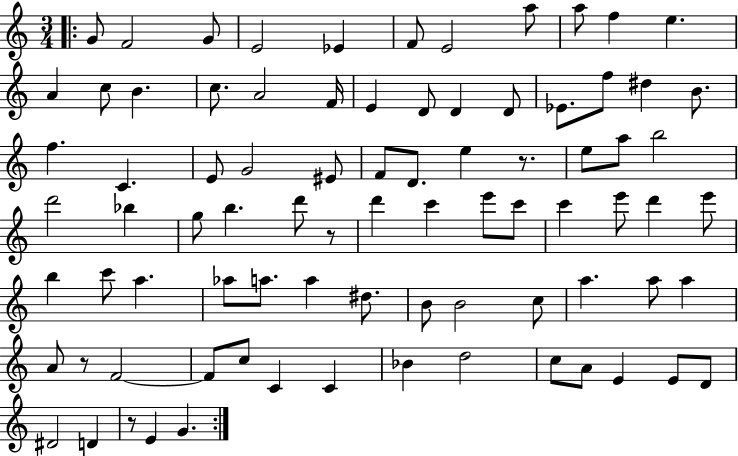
{
  \clef treble
  \numericTimeSignature
  \time 3/4
  \key c \major
  \repeat volta 2 { \bar ".|:" g'8 f'2 g'8 | e'2 ees'4 | f'8 e'2 a''8 | a''8 f''4 e''4. | \break a'4 c''8 b'4. | c''8. a'2 f'16 | e'4 d'8 d'4 d'8 | ees'8. f''8 dis''4 b'8. | \break f''4. c'4. | e'8 g'2 eis'8 | f'8 d'8. e''4 r8. | e''8 a''8 b''2 | \break d'''2 bes''4 | g''8 b''4. d'''8 r8 | d'''4 c'''4 e'''8 c'''8 | c'''4 e'''8 d'''4 e'''8 | \break b''4 c'''8 a''4. | aes''8 a''8. a''4 dis''8. | b'8 b'2 c''8 | a''4. a''8 a''4 | \break a'8 r8 f'2~ | f'8 c''8 c'4 c'4 | bes'4 d''2 | c''8 a'8 e'4 e'8 d'8 | \break dis'2 d'4 | r8 e'4 g'4. | }
}